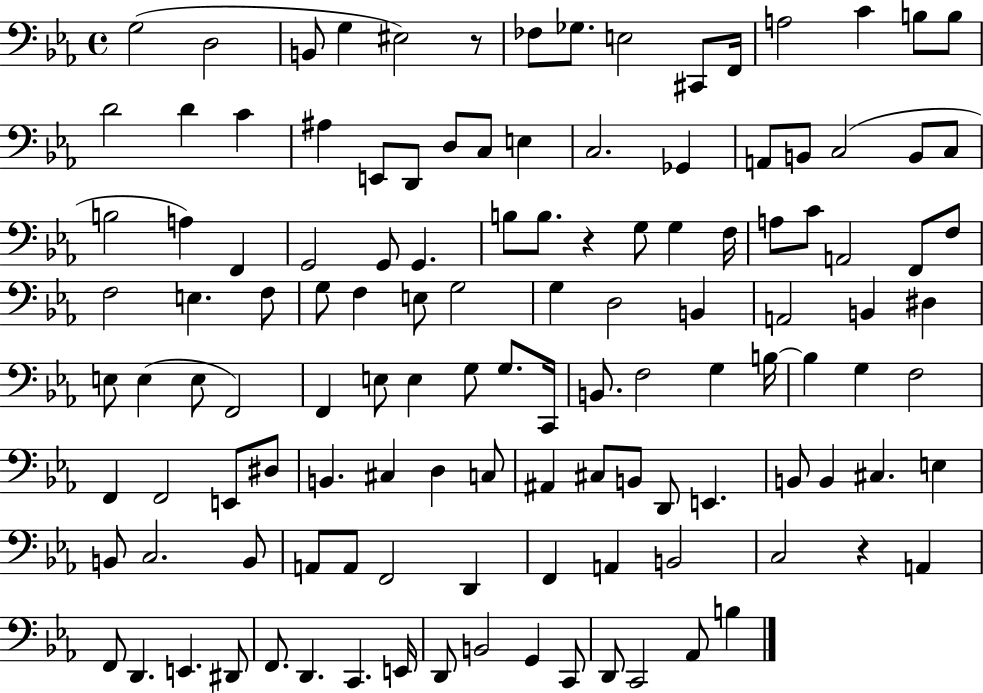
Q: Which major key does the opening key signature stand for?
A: Eb major